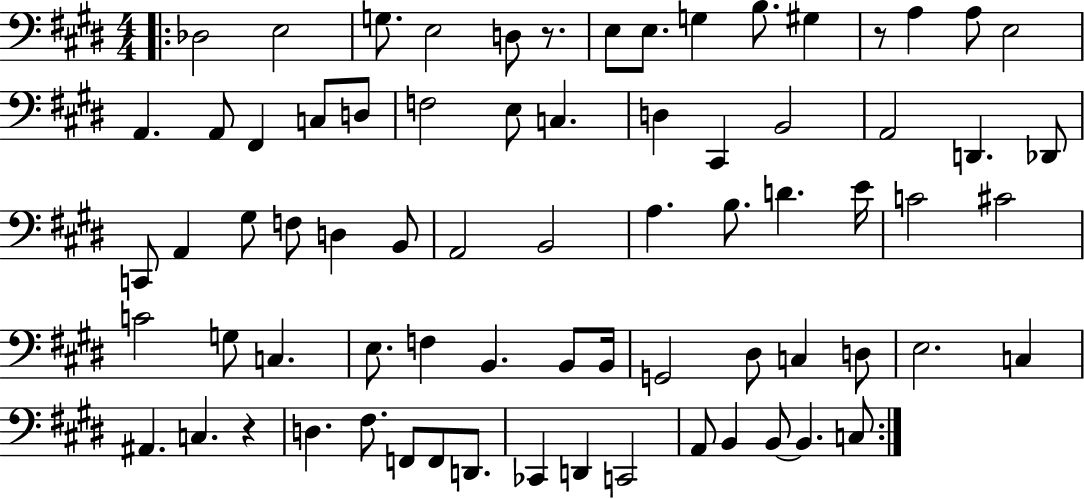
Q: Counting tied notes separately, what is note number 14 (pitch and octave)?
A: A2